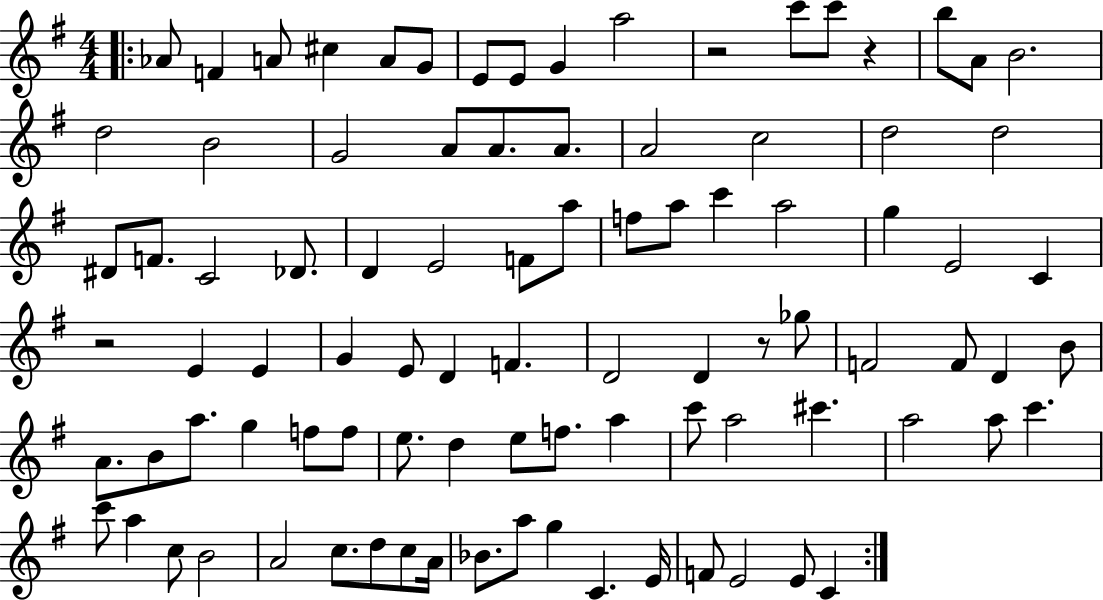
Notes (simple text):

Ab4/e F4/q A4/e C#5/q A4/e G4/e E4/e E4/e G4/q A5/h R/h C6/e C6/e R/q B5/e A4/e B4/h. D5/h B4/h G4/h A4/e A4/e. A4/e. A4/h C5/h D5/h D5/h D#4/e F4/e. C4/h Db4/e. D4/q E4/h F4/e A5/e F5/e A5/e C6/q A5/h G5/q E4/h C4/q R/h E4/q E4/q G4/q E4/e D4/q F4/q. D4/h D4/q R/e Gb5/e F4/h F4/e D4/q B4/e A4/e. B4/e A5/e. G5/q F5/e F5/e E5/e. D5/q E5/e F5/e. A5/q C6/e A5/h C#6/q. A5/h A5/e C6/q. C6/e A5/q C5/e B4/h A4/h C5/e. D5/e C5/e A4/s Bb4/e. A5/e G5/q C4/q. E4/s F4/e E4/h E4/e C4/q